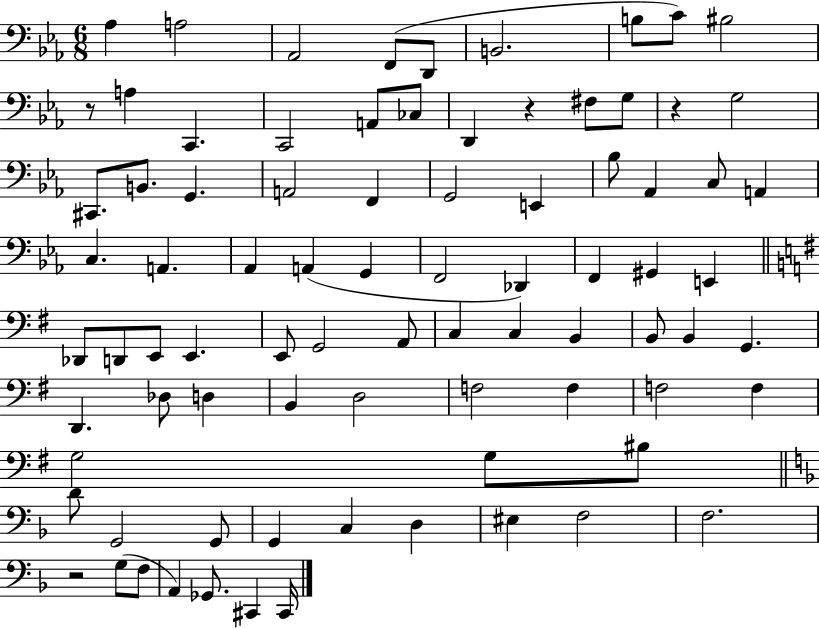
{
  \clef bass
  \numericTimeSignature
  \time 6/8
  \key ees \major
  aes4 a2 | aes,2 f,8( d,8 | b,2. | b8 c'8) bis2 | \break r8 a4 c,4. | c,2 a,8 ces8 | d,4 r4 fis8 g8 | r4 g2 | \break cis,8. b,8. g,4. | a,2 f,4 | g,2 e,4 | bes8 aes,4 c8 a,4 | \break c4. a,4. | aes,4 a,4( g,4 | f,2 des,4) | f,4 gis,4 e,4 | \break \bar "||" \break \key g \major des,8 d,8 e,8 e,4. | e,8 g,2 a,8 | c4 c4 b,4 | b,8 b,4 g,4. | \break d,4. des8 d4 | b,4 d2 | f2 f4 | f2 f4 | \break g2 g8 bis8 | \bar "||" \break \key f \major d'8 g,2 g,8 | g,4 c4 d4 | eis4 f2 | f2. | \break r2 g8( f8 | a,4) ges,8. cis,4 cis,16 | \bar "|."
}